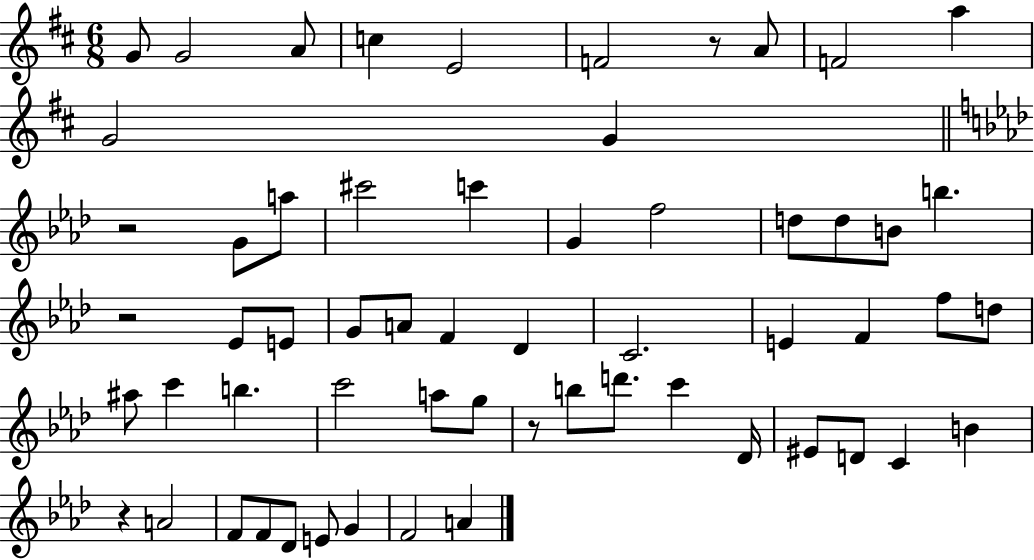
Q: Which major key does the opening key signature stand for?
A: D major